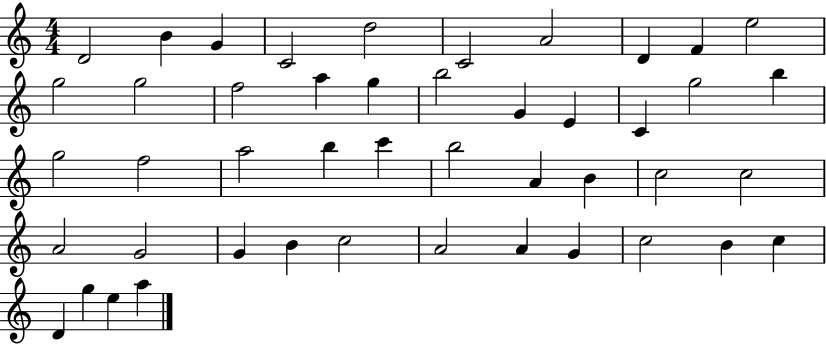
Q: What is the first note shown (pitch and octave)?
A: D4